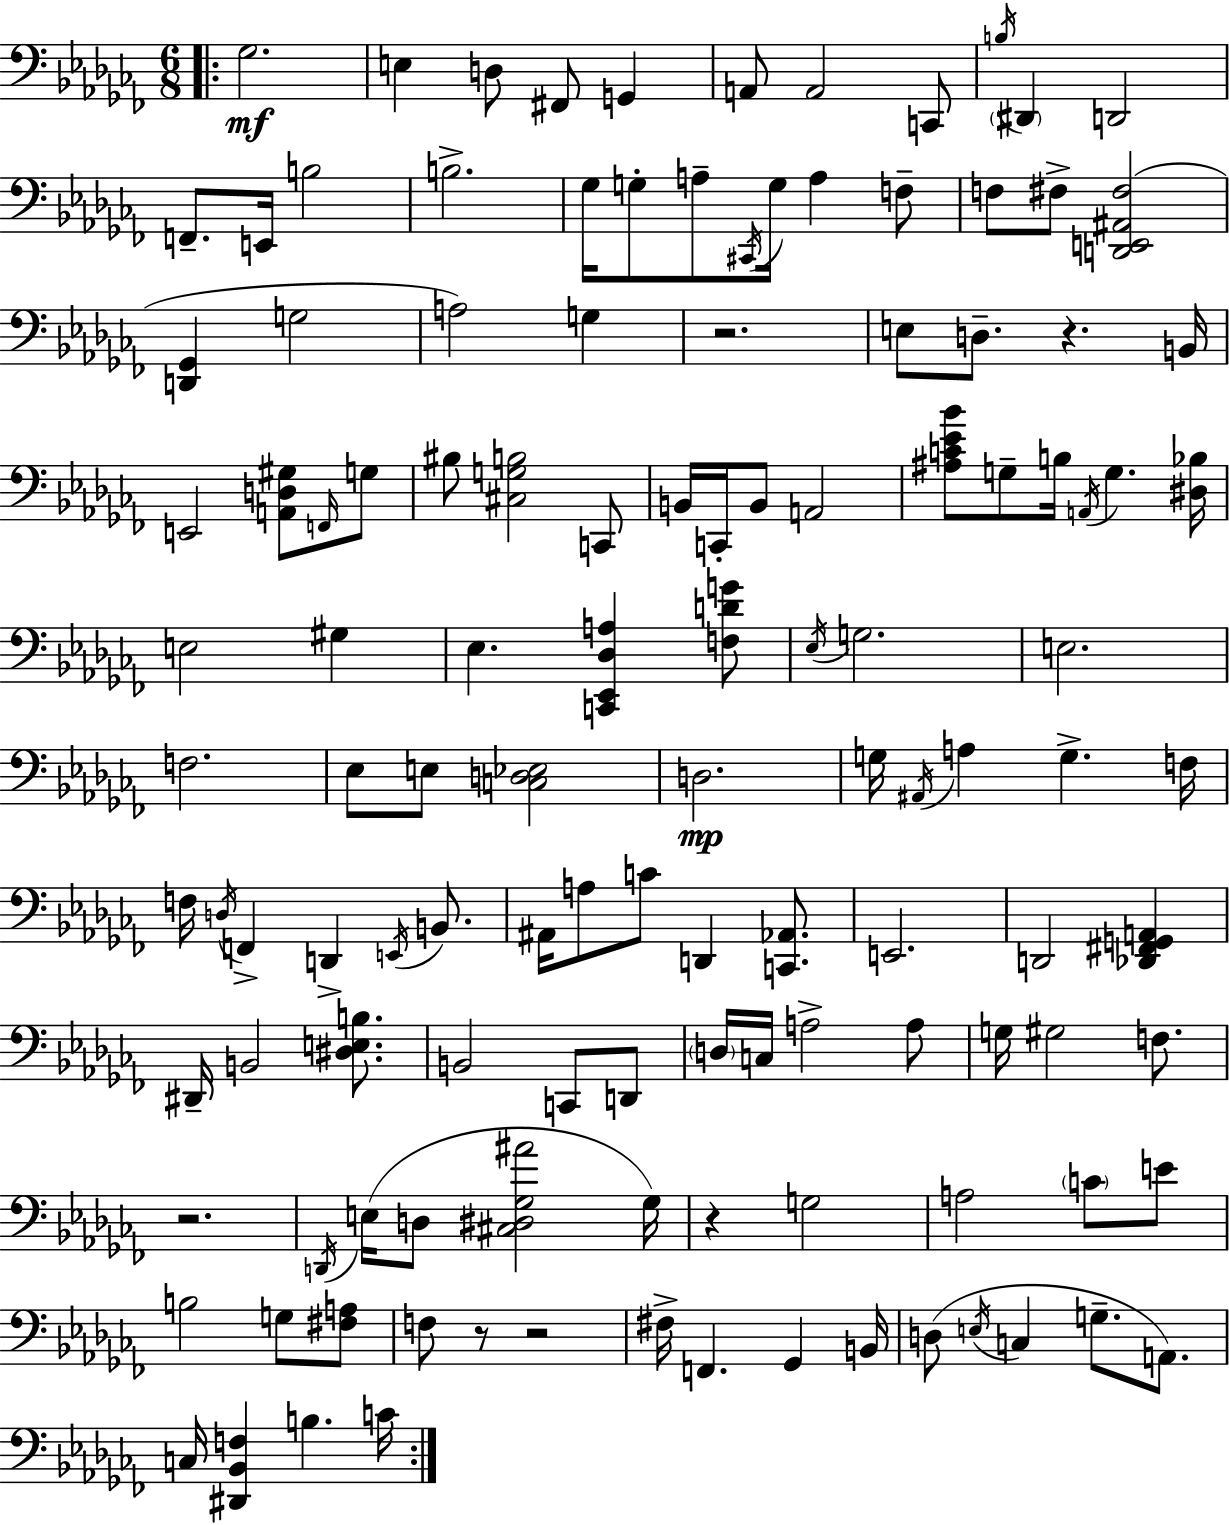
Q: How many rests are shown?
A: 6